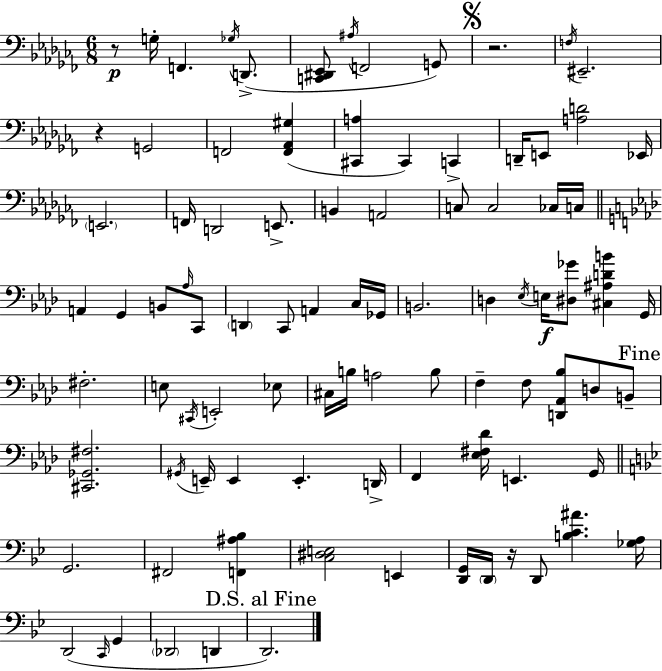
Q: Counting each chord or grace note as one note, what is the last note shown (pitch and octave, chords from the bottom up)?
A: D2